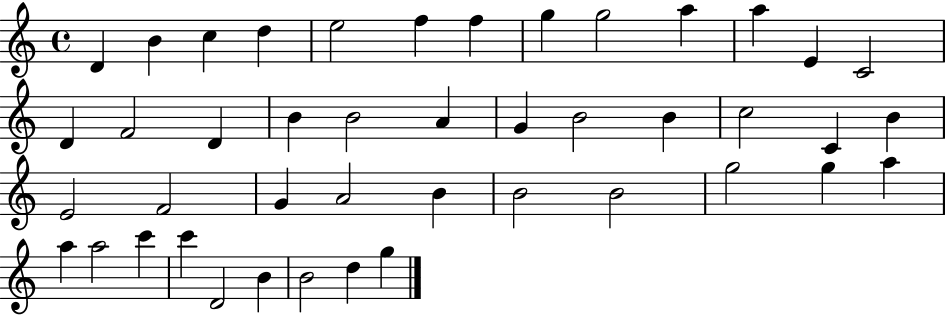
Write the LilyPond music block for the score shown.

{
  \clef treble
  \time 4/4
  \defaultTimeSignature
  \key c \major
  d'4 b'4 c''4 d''4 | e''2 f''4 f''4 | g''4 g''2 a''4 | a''4 e'4 c'2 | \break d'4 f'2 d'4 | b'4 b'2 a'4 | g'4 b'2 b'4 | c''2 c'4 b'4 | \break e'2 f'2 | g'4 a'2 b'4 | b'2 b'2 | g''2 g''4 a''4 | \break a''4 a''2 c'''4 | c'''4 d'2 b'4 | b'2 d''4 g''4 | \bar "|."
}